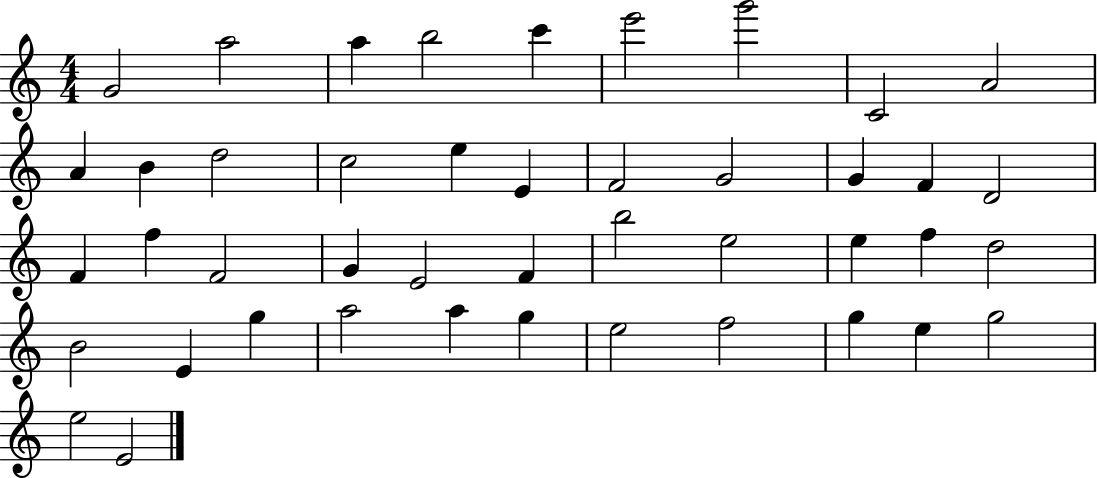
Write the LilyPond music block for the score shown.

{
  \clef treble
  \numericTimeSignature
  \time 4/4
  \key c \major
  g'2 a''2 | a''4 b''2 c'''4 | e'''2 g'''2 | c'2 a'2 | \break a'4 b'4 d''2 | c''2 e''4 e'4 | f'2 g'2 | g'4 f'4 d'2 | \break f'4 f''4 f'2 | g'4 e'2 f'4 | b''2 e''2 | e''4 f''4 d''2 | \break b'2 e'4 g''4 | a''2 a''4 g''4 | e''2 f''2 | g''4 e''4 g''2 | \break e''2 e'2 | \bar "|."
}